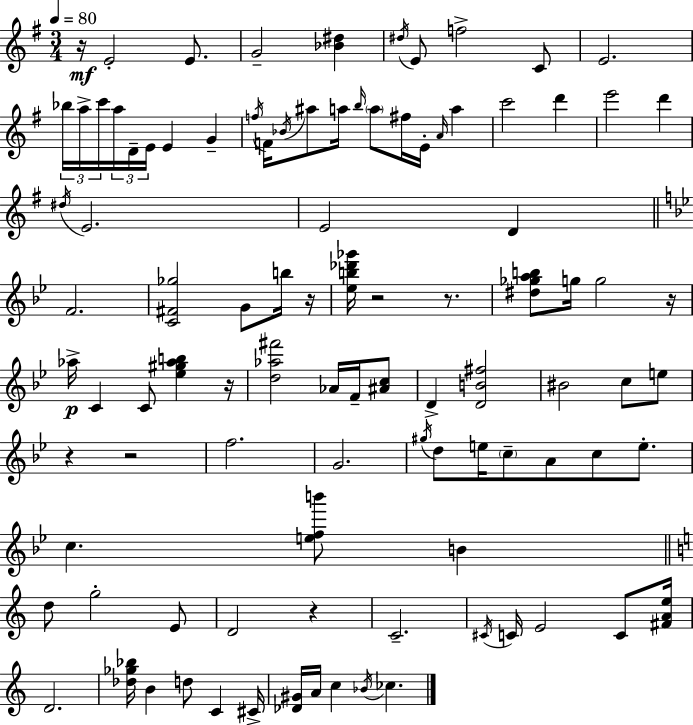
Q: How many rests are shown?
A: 9